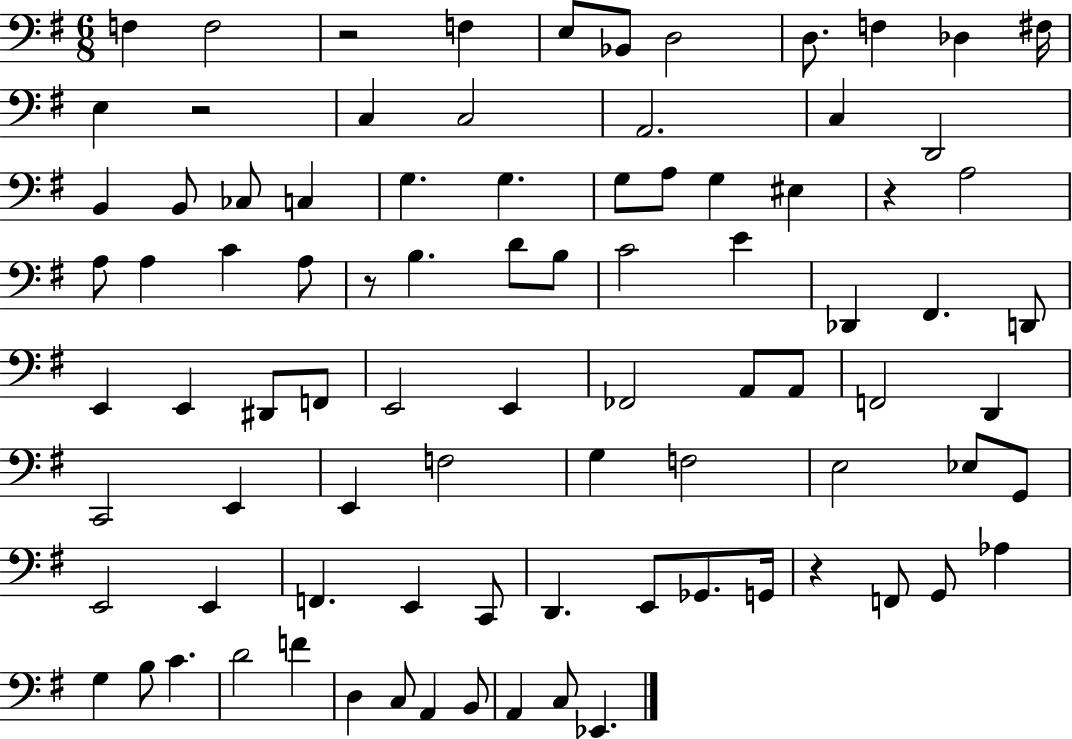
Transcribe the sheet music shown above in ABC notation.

X:1
T:
M:6/8
L:1/8
K:G clef=bass
=F,2 =F,4 | z4 =F,2 | E, _B,, D,4 | D,3/2 =F,2 _D,2 ^F,/2 |
E,2 z4 | C,2 C,4 | A,,6 | C,2 D,,4 |
B,,2 B,, _C, =C,2 | G,3 G,3 | G, A, G,2 ^E,2 | z2 A,4 |
A, A,2 C2 A, | z B,3 D B, | C4 E2 | _D,,2 F,,3 =D,, |
E,,2 E,,2 ^D,, =F,, | E,,4 E,,2 | _F,,4 A,, A,, | =F,,4 D,,2 |
C,,4 E,,2 | E,,2 =F,4 | G,2 =F,4 | E,4 _E, G,, |
E,,4 E,,2 | =F,,3 E,,2 C,, | D,,3 E,, _G,,3/2 =G,,/2 | z2 =F,, G,, _A,2 |
G,2 B, C3 | D4 =F2 | D,2 C, A,,2 B,, | A,,2 C, _E,,3 |]